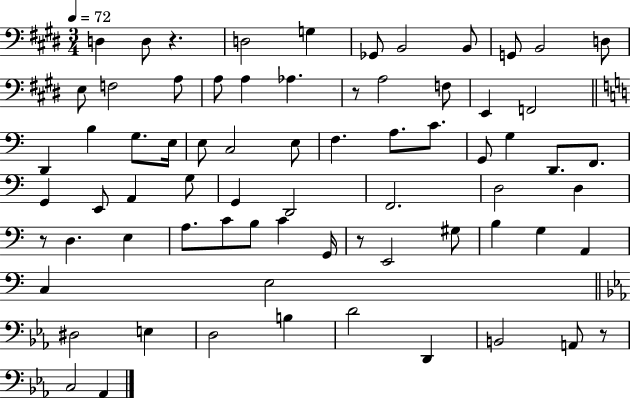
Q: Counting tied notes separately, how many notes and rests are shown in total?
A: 72